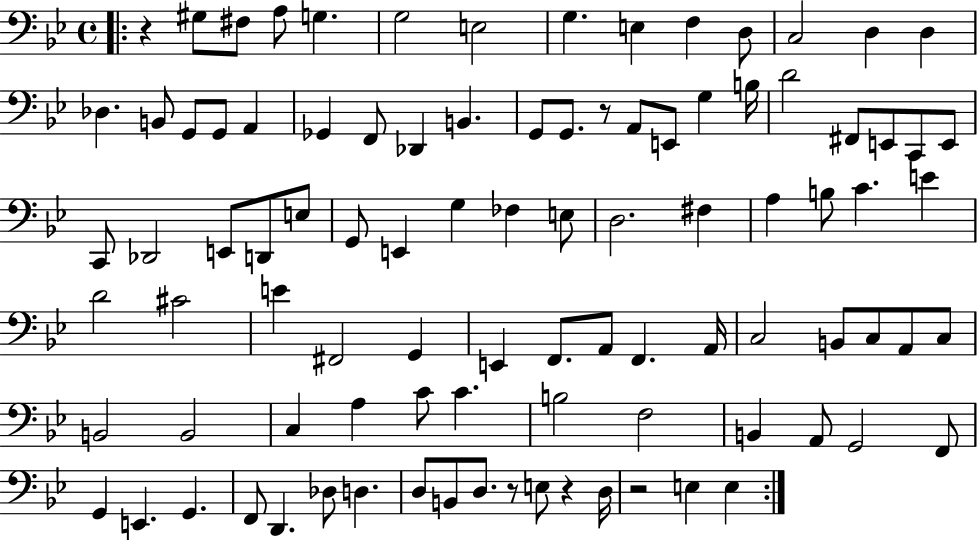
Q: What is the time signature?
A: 4/4